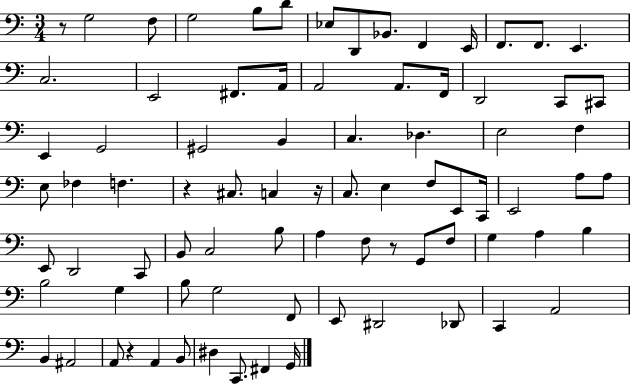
R/e G3/h F3/e G3/h B3/e D4/e Eb3/e D2/e Bb2/e. F2/q E2/s F2/e. F2/e. E2/q. C3/h. E2/h F#2/e. A2/s A2/h A2/e. F2/s D2/h C2/e C#2/e E2/q G2/h G#2/h B2/q C3/q. Db3/q. E3/h F3/q E3/e Fb3/q F3/q. R/q C#3/e. C3/q R/s C3/e. E3/q F3/e E2/e C2/s E2/h A3/e A3/e E2/e D2/h C2/e B2/e C3/h B3/e A3/q F3/e R/e G2/e F3/e G3/q A3/q B3/q B3/h G3/q B3/e G3/h F2/e E2/e D#2/h Db2/e C2/q A2/h B2/q A#2/h A2/e R/q A2/q B2/e D#3/q C2/e. F#2/q G2/s